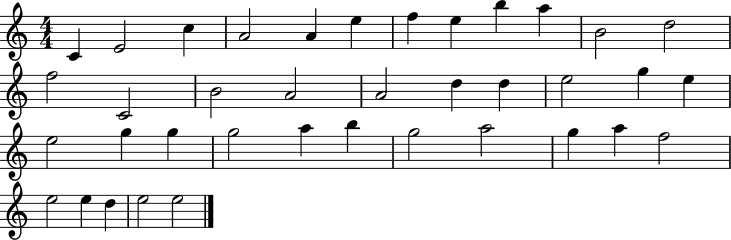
X:1
T:
M:4/4
L:1/8
K:C
C2 E4 c2 | A4 A2 e2 | f2 e2 b2 a2 | B4 d4 |
f4 C4 | B4 A4 | A4 d2 d2 | e4 g2 e2 |
e4 g2 g2 | g4 a2 b2 | g4 a4 | g2 a2 f4 |
e4 e2 d2 | e4 e4 |]